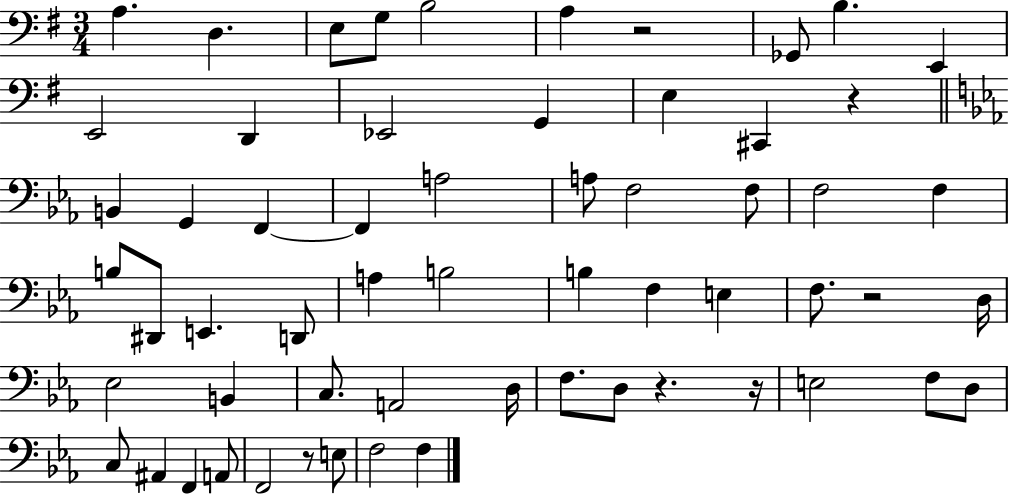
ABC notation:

X:1
T:
M:3/4
L:1/8
K:G clef=bass
A,3 D,3 | E, G, B,4 | A,2 z4 | _G,, B,3 E,,2 |
E,,4 D,,2 | _E,,4 G,,2 | E,2 ^C,,2 z2 ||
K:Eb clef=bass
=B,,2 G,,2 F,,2- | F,,2 =A,4 | =A, F,4 F, | F,4 F,2 |
=B, ^D,, =E,,3 =D,, | =A,2 =B,4 | =B,2 F,2 =E,2 | F,3/2 z4 D,/2 |
E,4 =B,,2 | C,3/2 =A,,4 D,/2 | F,3/2 D, z3 z/2 | =E,4 F, D, |
C, ^A,,2 F,,2 =A,, | F,,4 z =E, | F,4 F,2 |]